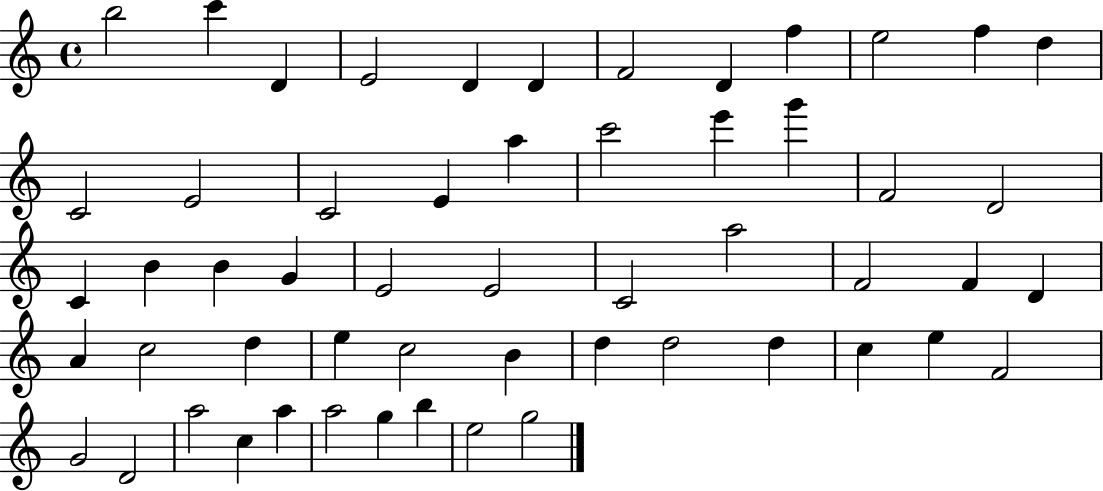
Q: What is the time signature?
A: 4/4